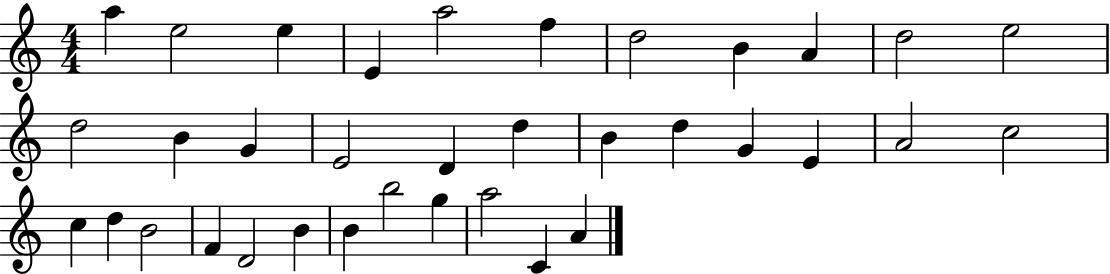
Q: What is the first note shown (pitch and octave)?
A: A5